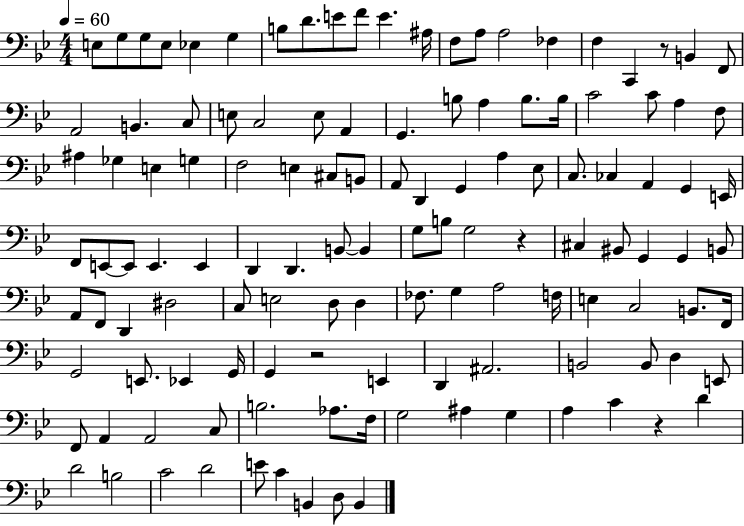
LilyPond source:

{
  \clef bass
  \numericTimeSignature
  \time 4/4
  \key bes \major
  \tempo 4 = 60
  e8 g8 g8 e8 ees4 g4 | b8 d'8. e'8 f'8 e'4. ais16 | f8 a8 a2 fes4 | f4 c,4 r8 b,4 f,8 | \break a,2 b,4. c8 | e8 c2 e8 a,4 | g,4. b8 a4 b8. b16 | c'2 c'8 a4 f8 | \break ais4 ges4 e4 g4 | f2 e4 cis8 b,8 | a,8 d,4 g,4 a4 ees8 | c8. ces4 a,4 g,4 e,16 | \break f,8 e,8~ e,8 e,4. e,4 | d,4 d,4. b,8~ b,4 | g8 b8 g2 r4 | cis4 bis,8 g,4 g,4 b,8 | \break a,8 f,8 d,4 dis2 | c8 e2 d8 d4 | fes8. g4 a2 f16 | e4 c2 b,8. f,16 | \break g,2 e,8. ees,4 g,16 | g,4 r2 e,4 | d,4 ais,2. | b,2 b,8 d4 e,8 | \break f,8 a,4 a,2 c8 | b2. aes8. f16 | g2 ais4 g4 | a4 c'4 r4 d'4 | \break d'2 b2 | c'2 d'2 | e'8 c'4 b,4 d8 b,4 | \bar "|."
}